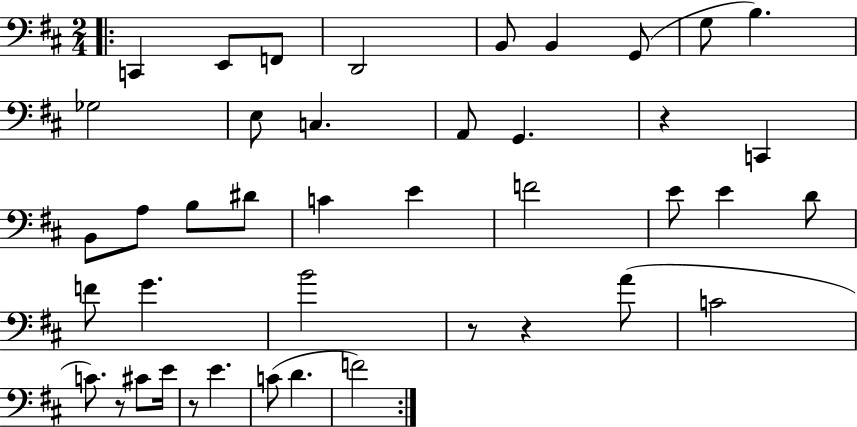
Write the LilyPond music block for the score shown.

{
  \clef bass
  \numericTimeSignature
  \time 2/4
  \key d \major
  \repeat volta 2 { \bar ".|:" c,4 e,8 f,8 | d,2 | b,8 b,4 g,8( | g8 b4.) | \break ges2 | e8 c4. | a,8 g,4. | r4 c,4 | \break b,8 a8 b8 dis'8 | c'4 e'4 | f'2 | e'8 e'4 d'8 | \break f'8 g'4. | b'2 | r8 r4 a'8( | c'2 | \break c'8.) r8 cis'8 e'16 | r8 e'4. | c'8( d'4. | f'2) | \break }
}